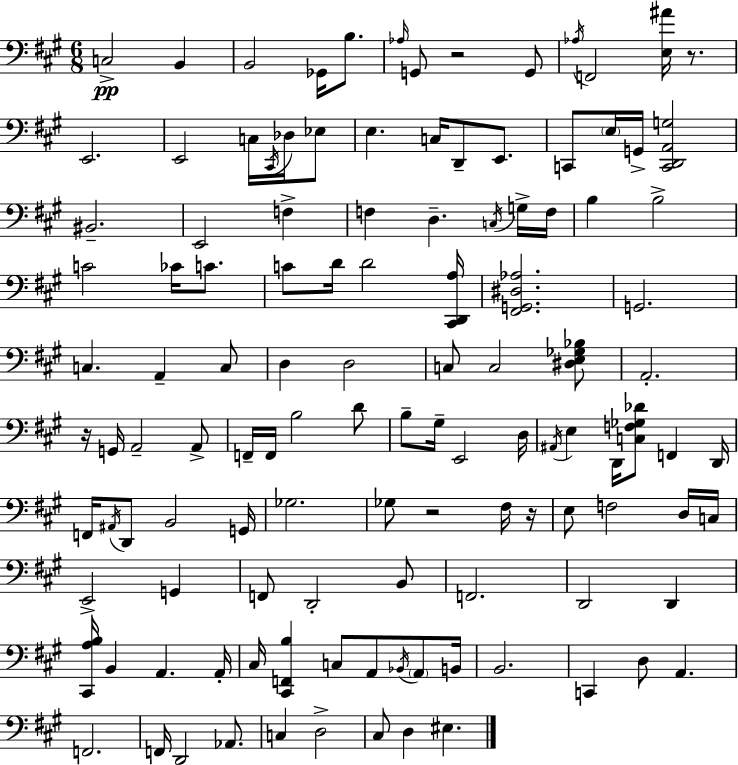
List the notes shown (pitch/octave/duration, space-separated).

C3/h B2/q B2/h Gb2/s B3/e. {Ab3/s} G2/e R/h G2/e {Ab3/s} F2/h [E3,A#4]/s R/e. E2/h. E2/h C3/s {C#2/s} Db3/s Eb3/e E3/q. C3/s D2/e E2/e. C2/e E3/s G2/s [C2,D2,A2,G3]/h B#2/h. E2/h F3/q F3/q D3/q. {C3/s} G3/s F3/s B3/q B3/h C4/h Cb4/s C4/e. C4/e D4/s D4/h [C#2,D2,A3]/s [F#2,G2,D#3,Ab3]/h. G2/h. C3/q. A2/q C3/e D3/q D3/h C3/e C3/h [D#3,E3,Gb3,Bb3]/e A2/h. R/s G2/s A2/h A2/e F2/s F2/s B3/h D4/e B3/e G#3/s E2/h D3/s {A#2/s} E3/q D2/s [C3,F3,Gb3,Db4]/e F2/q D2/s F2/s {A#2/s} D2/e B2/h G2/s Gb3/h. Gb3/e R/h F#3/s R/s E3/e F3/h D3/s C3/s E2/h G2/q F2/e D2/h B2/e F2/h. D2/h D2/q [C#2,A3,B3]/s B2/q A2/q. A2/s C#3/s [C#2,F2,B3]/q C3/e A2/e {Bb2/s} A2/e B2/s B2/h. C2/q D3/e A2/q. F2/h. F2/s D2/h Ab2/e. C3/q D3/h C#3/e D3/q E#3/q.